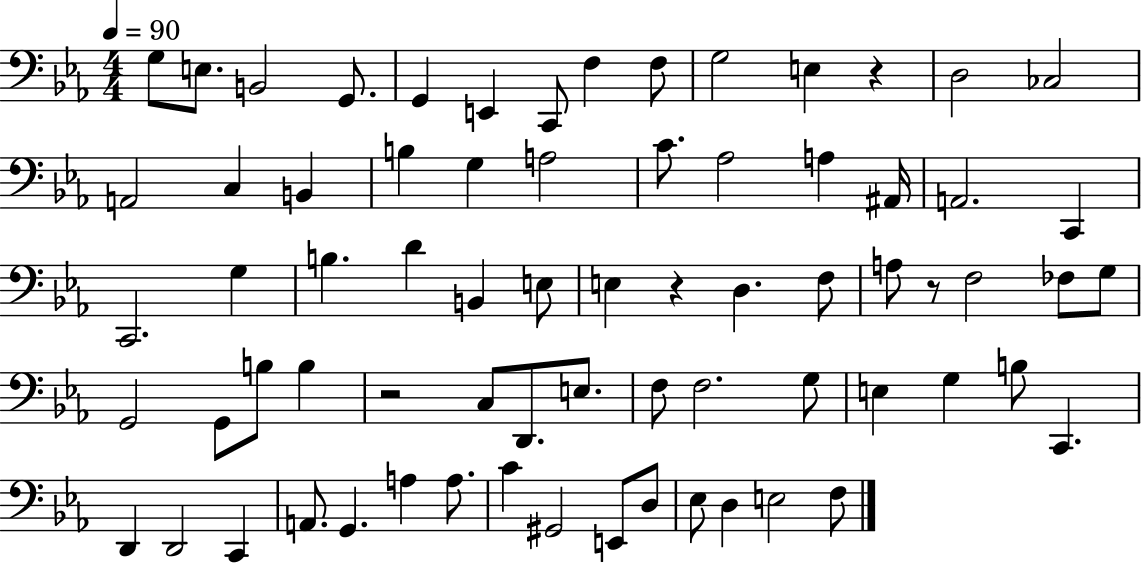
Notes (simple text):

G3/e E3/e. B2/h G2/e. G2/q E2/q C2/e F3/q F3/e G3/h E3/q R/q D3/h Cb3/h A2/h C3/q B2/q B3/q G3/q A3/h C4/e. Ab3/h A3/q A#2/s A2/h. C2/q C2/h. G3/q B3/q. D4/q B2/q E3/e E3/q R/q D3/q. F3/e A3/e R/e F3/h Fb3/e G3/e G2/h G2/e B3/e B3/q R/h C3/e D2/e. E3/e. F3/e F3/h. G3/e E3/q G3/q B3/e C2/q. D2/q D2/h C2/q A2/e. G2/q. A3/q A3/e. C4/q G#2/h E2/e D3/e Eb3/e D3/q E3/h F3/e